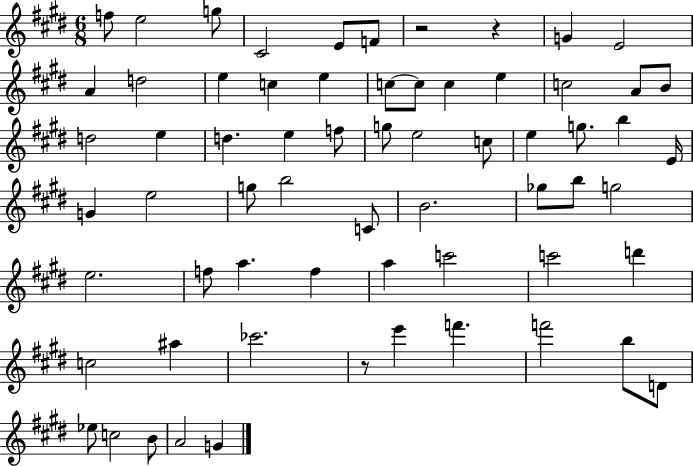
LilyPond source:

{
  \clef treble
  \numericTimeSignature
  \time 6/8
  \key e \major
  f''8 e''2 g''8 | cis'2 e'8 f'8 | r2 r4 | g'4 e'2 | \break a'4 d''2 | e''4 c''4 e''4 | c''8~ c''8 c''4 e''4 | c''2 a'8 b'8 | \break d''2 e''4 | d''4. e''4 f''8 | g''8 e''2 c''8 | e''4 g''8. b''4 e'16 | \break g'4 e''2 | g''8 b''2 c'8 | b'2. | ges''8 b''8 g''2 | \break e''2. | f''8 a''4. f''4 | a''4 c'''2 | c'''2 d'''4 | \break c''2 ais''4 | ces'''2. | r8 e'''4 f'''4. | f'''2 b''8 d'8 | \break ees''8 c''2 b'8 | a'2 g'4 | \bar "|."
}